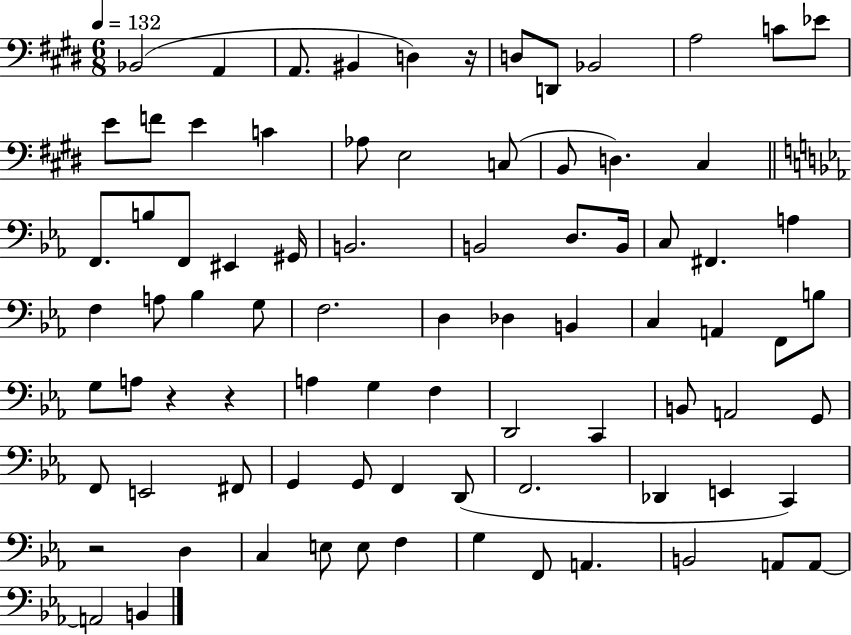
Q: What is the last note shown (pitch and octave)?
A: B2